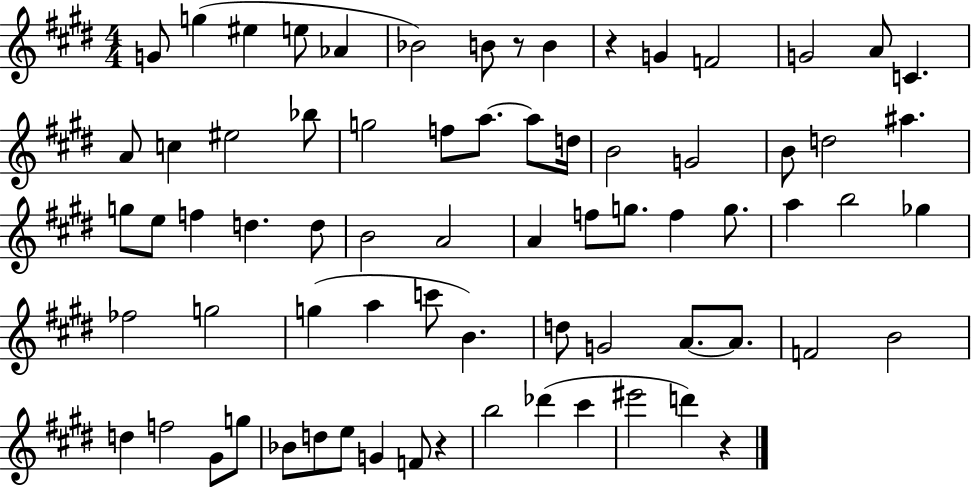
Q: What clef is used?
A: treble